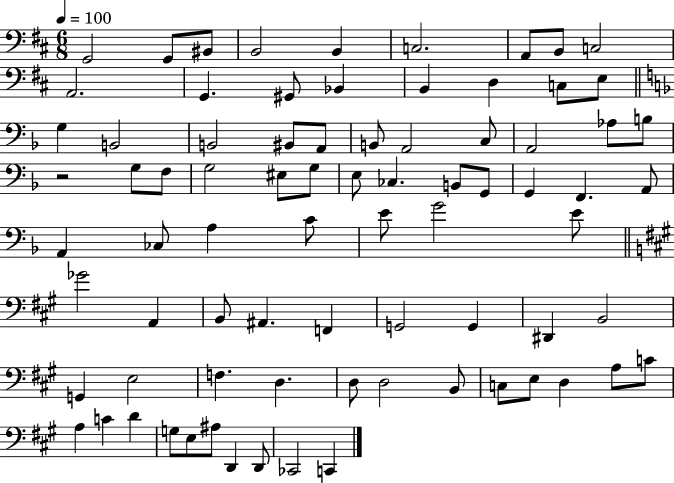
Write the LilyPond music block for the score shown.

{
  \clef bass
  \numericTimeSignature
  \time 6/8
  \key d \major
  \tempo 4 = 100
  g,2 g,8 bis,8 | b,2 b,4 | c2. | a,8 b,8 c2 | \break a,2. | g,4. gis,8 bes,4 | b,4 d4 c8 e8 | \bar "||" \break \key d \minor g4 b,2 | b,2 bis,8 a,8 | b,8 a,2 c8 | a,2 aes8 b8 | \break r2 g8 f8 | g2 eis8 g8 | e8 ces4. b,8 g,8 | g,4 f,4. a,8 | \break a,4 ces8 a4 c'8 | e'8 g'2 e'8 | \bar "||" \break \key a \major ges'2 a,4 | b,8 ais,4. f,4 | g,2 g,4 | dis,4 b,2 | \break g,4 e2 | f4. d4. | d8 d2 b,8 | c8 e8 d4 a8 c'8 | \break a4 c'4 d'4 | g8 e8 ais8 d,4 d,8 | ces,2 c,4 | \bar "|."
}